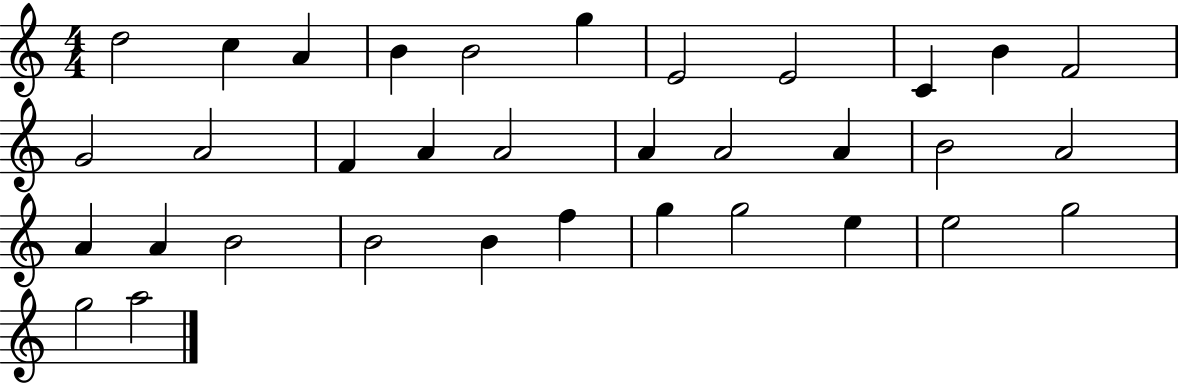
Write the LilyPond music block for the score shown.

{
  \clef treble
  \numericTimeSignature
  \time 4/4
  \key c \major
  d''2 c''4 a'4 | b'4 b'2 g''4 | e'2 e'2 | c'4 b'4 f'2 | \break g'2 a'2 | f'4 a'4 a'2 | a'4 a'2 a'4 | b'2 a'2 | \break a'4 a'4 b'2 | b'2 b'4 f''4 | g''4 g''2 e''4 | e''2 g''2 | \break g''2 a''2 | \bar "|."
}